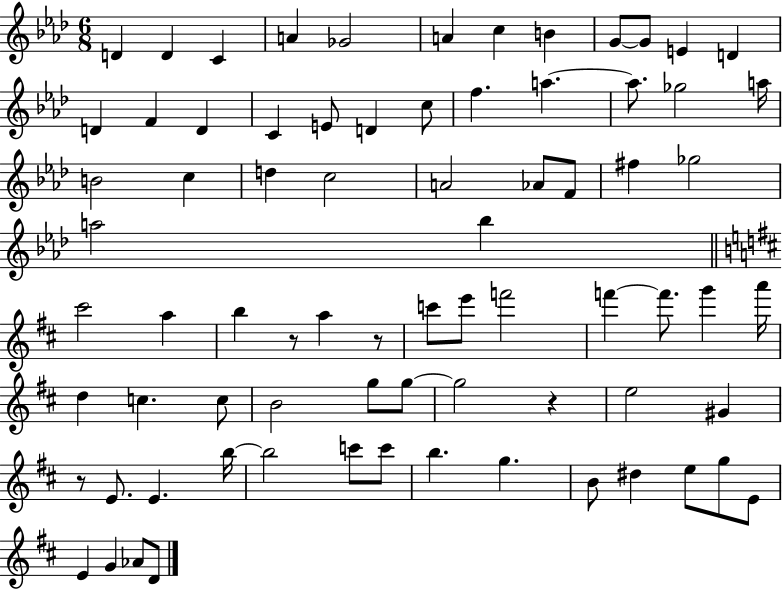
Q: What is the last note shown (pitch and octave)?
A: D4